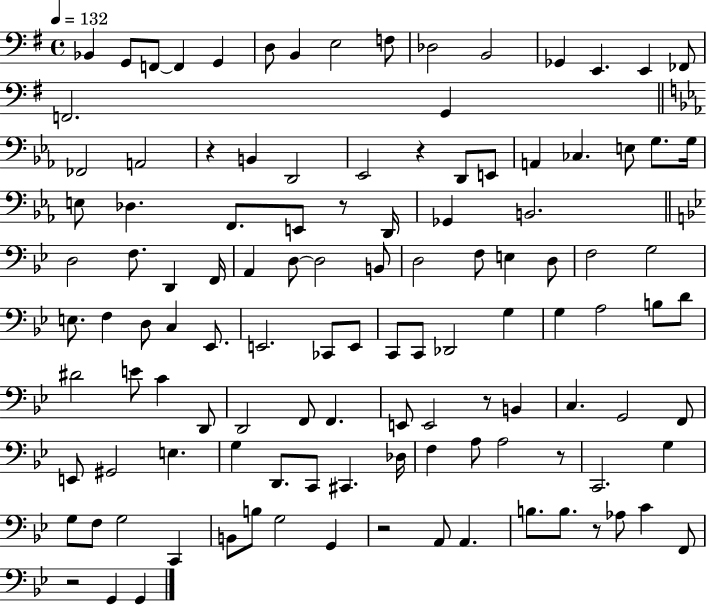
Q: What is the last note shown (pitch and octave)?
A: G2